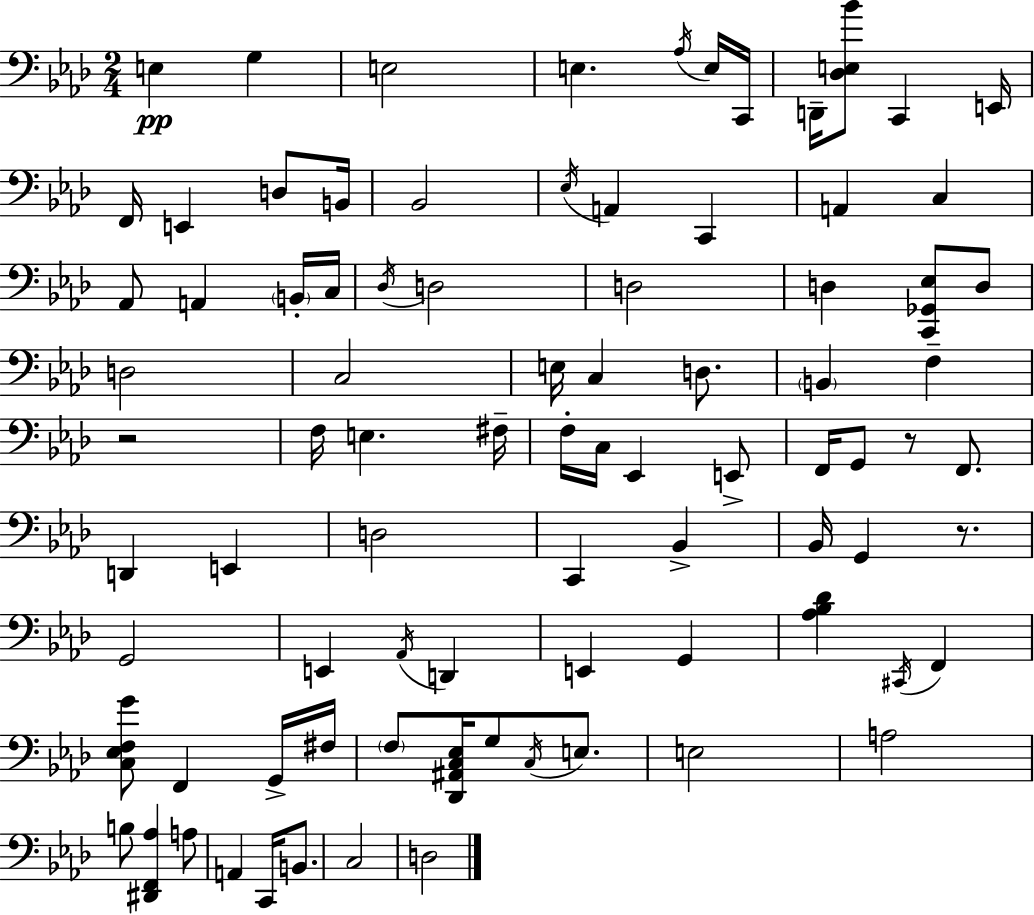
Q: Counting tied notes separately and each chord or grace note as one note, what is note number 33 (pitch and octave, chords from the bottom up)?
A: C3